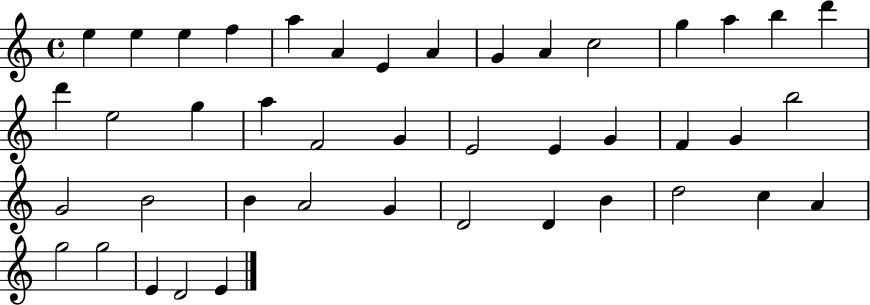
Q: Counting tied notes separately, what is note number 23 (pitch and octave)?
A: E4